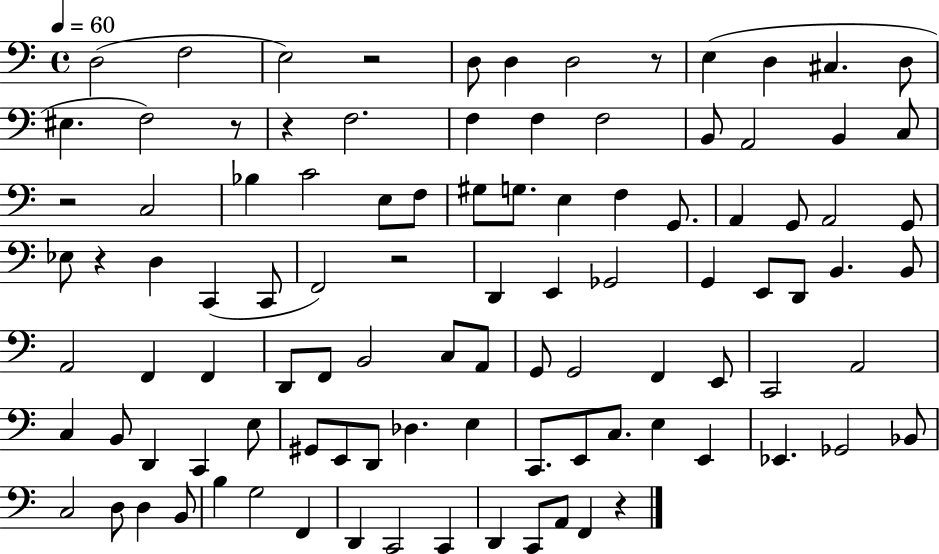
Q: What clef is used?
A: bass